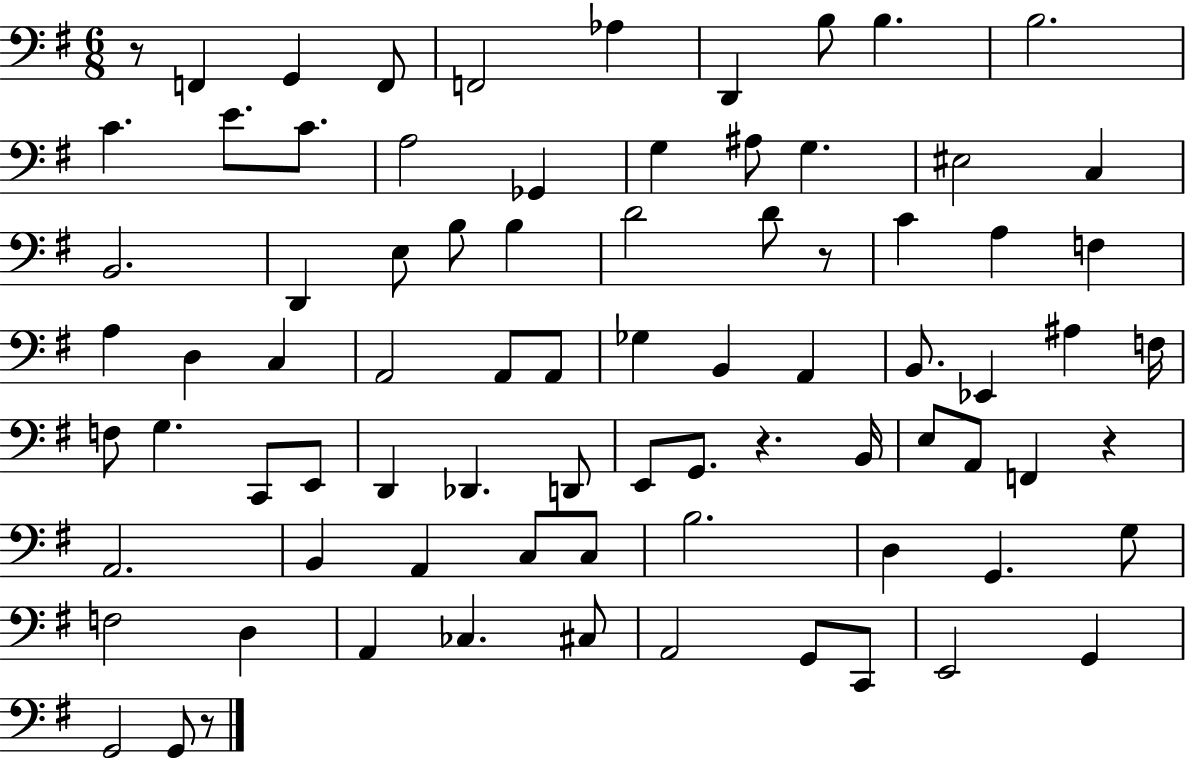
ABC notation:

X:1
T:
M:6/8
L:1/8
K:G clef=bass
z =F,,2 G,,2 =F,, | =F,,4 _A,2 | D,,2 B, B,3 | B,6 |
C3 E3/2 C3/2 | A,4 _G,,2 | G,2 ^A, G,3 | ^E,4 C,2 |
B,,6 | D,,2 E, B, B,2 | D4 D z | C2 A,2 =F,2 |
A,2 D,2 C,2 | A,,4 A,, A,, | _G,2 B,,2 A,,2 | B,,3/2 _E,,2 ^A,2 =F,/2 |
=F, G,3 C,, E,, | D,,2 _D,,3 =D,, | E,, G,,3/2 z3 B,,/2 | E, A,, =F,,2 z2 |
A,,6 | B,,2 A,,2 C, C, | B,6 | D,2 G,,3 G, |
=F,4 D,2 | A,,2 _C,3 ^C, | A,,4 G,, C,, | E,,4 G,,2 |
G,,4 G,, z |]